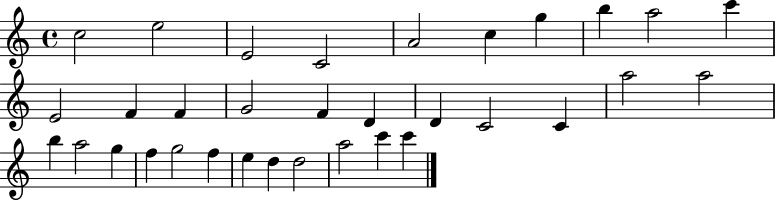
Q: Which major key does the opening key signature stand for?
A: C major